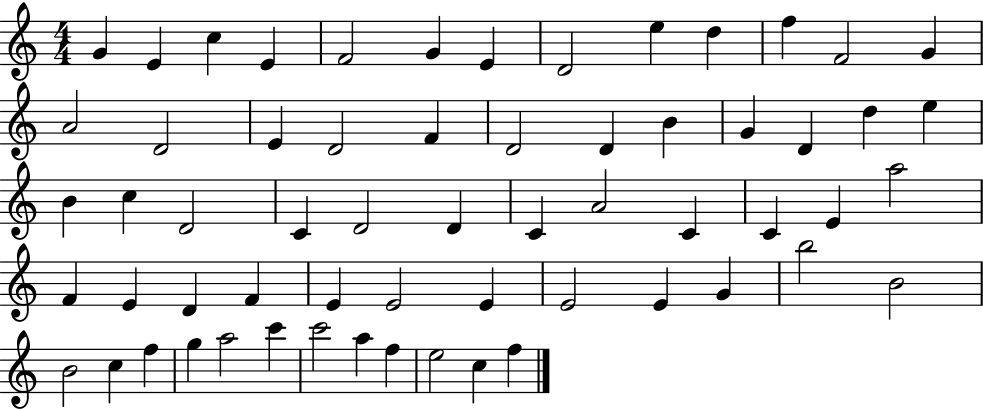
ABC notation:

X:1
T:
M:4/4
L:1/8
K:C
G2 E2 c2 E2 | F4 G2 E2 | D4 e2 d2 | f2 F4 G2 |
A4 D4 | E2 D4 F2 | D4 D2 B2 | G2 D2 d2 e2 |
B2 c2 D4 | C2 D4 D2 | C2 A4 C2 | C2 E2 a4 |
F2 E2 D2 F2 | E2 E4 E2 | E4 E2 G2 | b4 B4 |
B4 c2 f2 | g2 a4 c'2 | c'4 a2 f2 | e4 c2 f2 |]